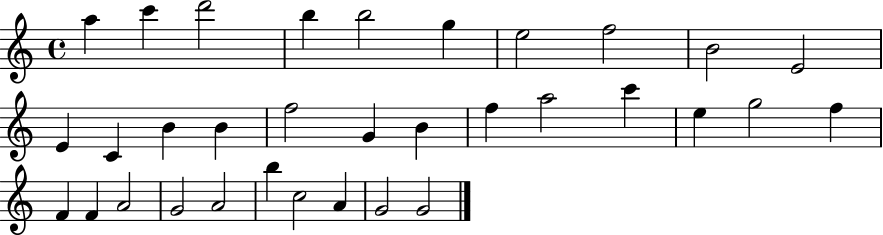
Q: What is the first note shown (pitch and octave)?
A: A5